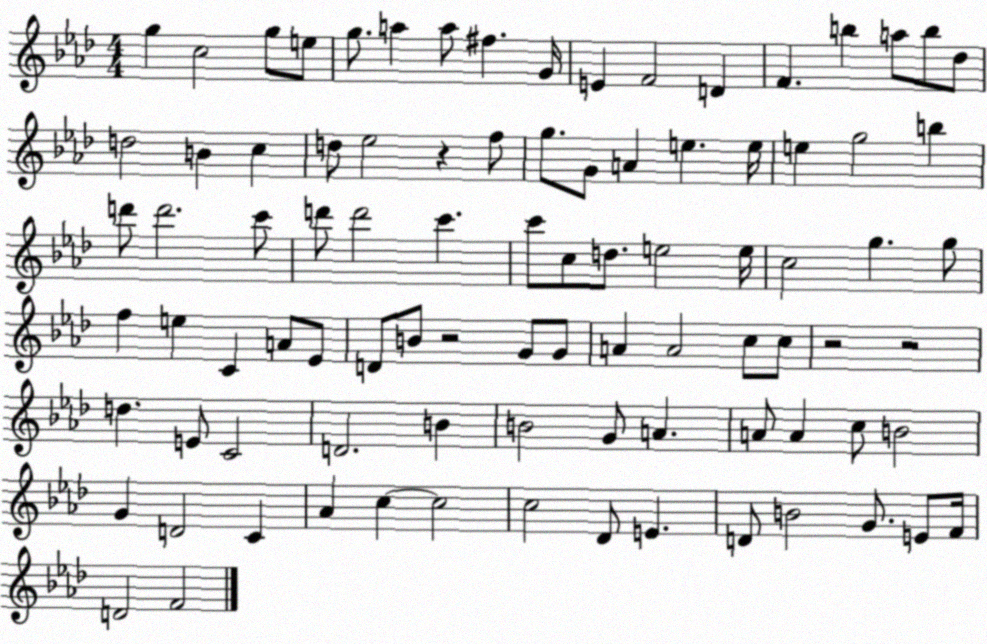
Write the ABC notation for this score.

X:1
T:
M:4/4
L:1/8
K:Ab
g2 c4 g =e | g3/2 =a2 =a ^f3 G/2 | =E2 F4 =D2 | F3 =b2 =a =b d |
=d4 =B2 c2 | =d e4 z2 f | g3/2 G =A2 =e3 =e/2 | =e2 g4 =b2 |
=d' =d'6 c' | =d' =d'4 c'3 | c' c =d3/2 =e4 =e/2 | c4 g3 g |
f2 =e2 C2 =A _E | =D =B z4 G G | =A2 =A4 c c | z4 z4 |
=d3 =E C4 | =D6 =B2 | =B4 G =A3 | =A =A2 c =B4 |
G2 =D4 C2 | A2 c2- c4 | c4 D =E3 | =D =B4 G3/2 =E F/2 |
=D4 F4 |]